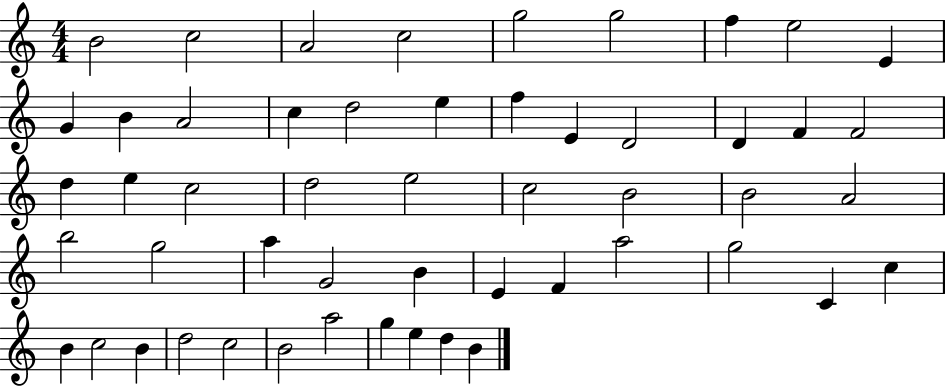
B4/h C5/h A4/h C5/h G5/h G5/h F5/q E5/h E4/q G4/q B4/q A4/h C5/q D5/h E5/q F5/q E4/q D4/h D4/q F4/q F4/h D5/q E5/q C5/h D5/h E5/h C5/h B4/h B4/h A4/h B5/h G5/h A5/q G4/h B4/q E4/q F4/q A5/h G5/h C4/q C5/q B4/q C5/h B4/q D5/h C5/h B4/h A5/h G5/q E5/q D5/q B4/q